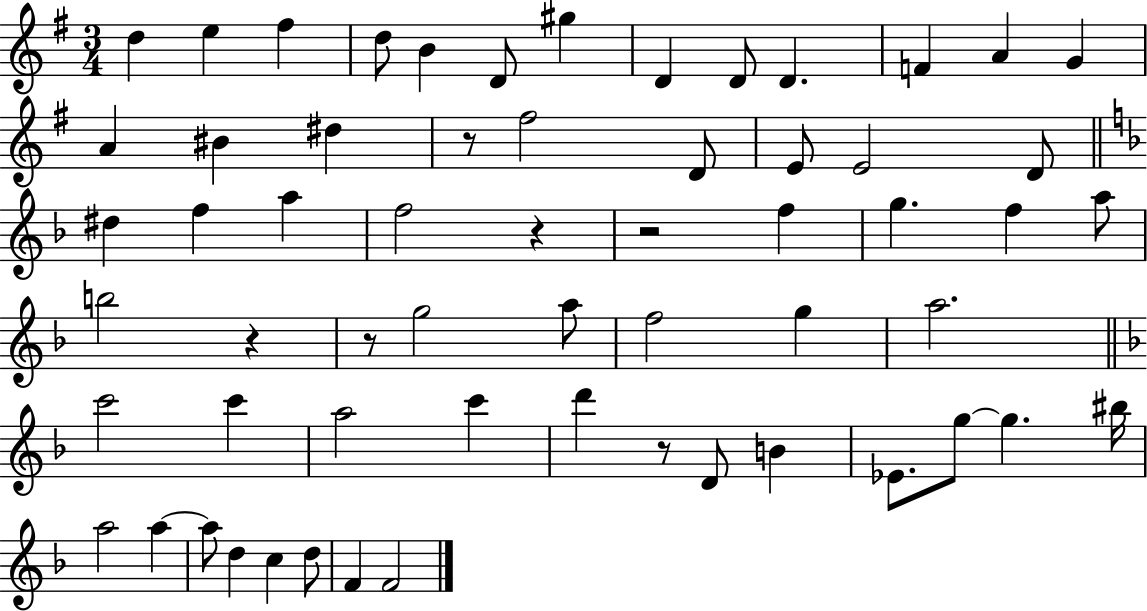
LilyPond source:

{
  \clef treble
  \numericTimeSignature
  \time 3/4
  \key g \major
  d''4 e''4 fis''4 | d''8 b'4 d'8 gis''4 | d'4 d'8 d'4. | f'4 a'4 g'4 | \break a'4 bis'4 dis''4 | r8 fis''2 d'8 | e'8 e'2 d'8 | \bar "||" \break \key f \major dis''4 f''4 a''4 | f''2 r4 | r2 f''4 | g''4. f''4 a''8 | \break b''2 r4 | r8 g''2 a''8 | f''2 g''4 | a''2. | \break \bar "||" \break \key f \major c'''2 c'''4 | a''2 c'''4 | d'''4 r8 d'8 b'4 | ees'8. g''8~ g''4. bis''16 | \break a''2 a''4~ | a''8 d''4 c''4 d''8 | f'4 f'2 | \bar "|."
}